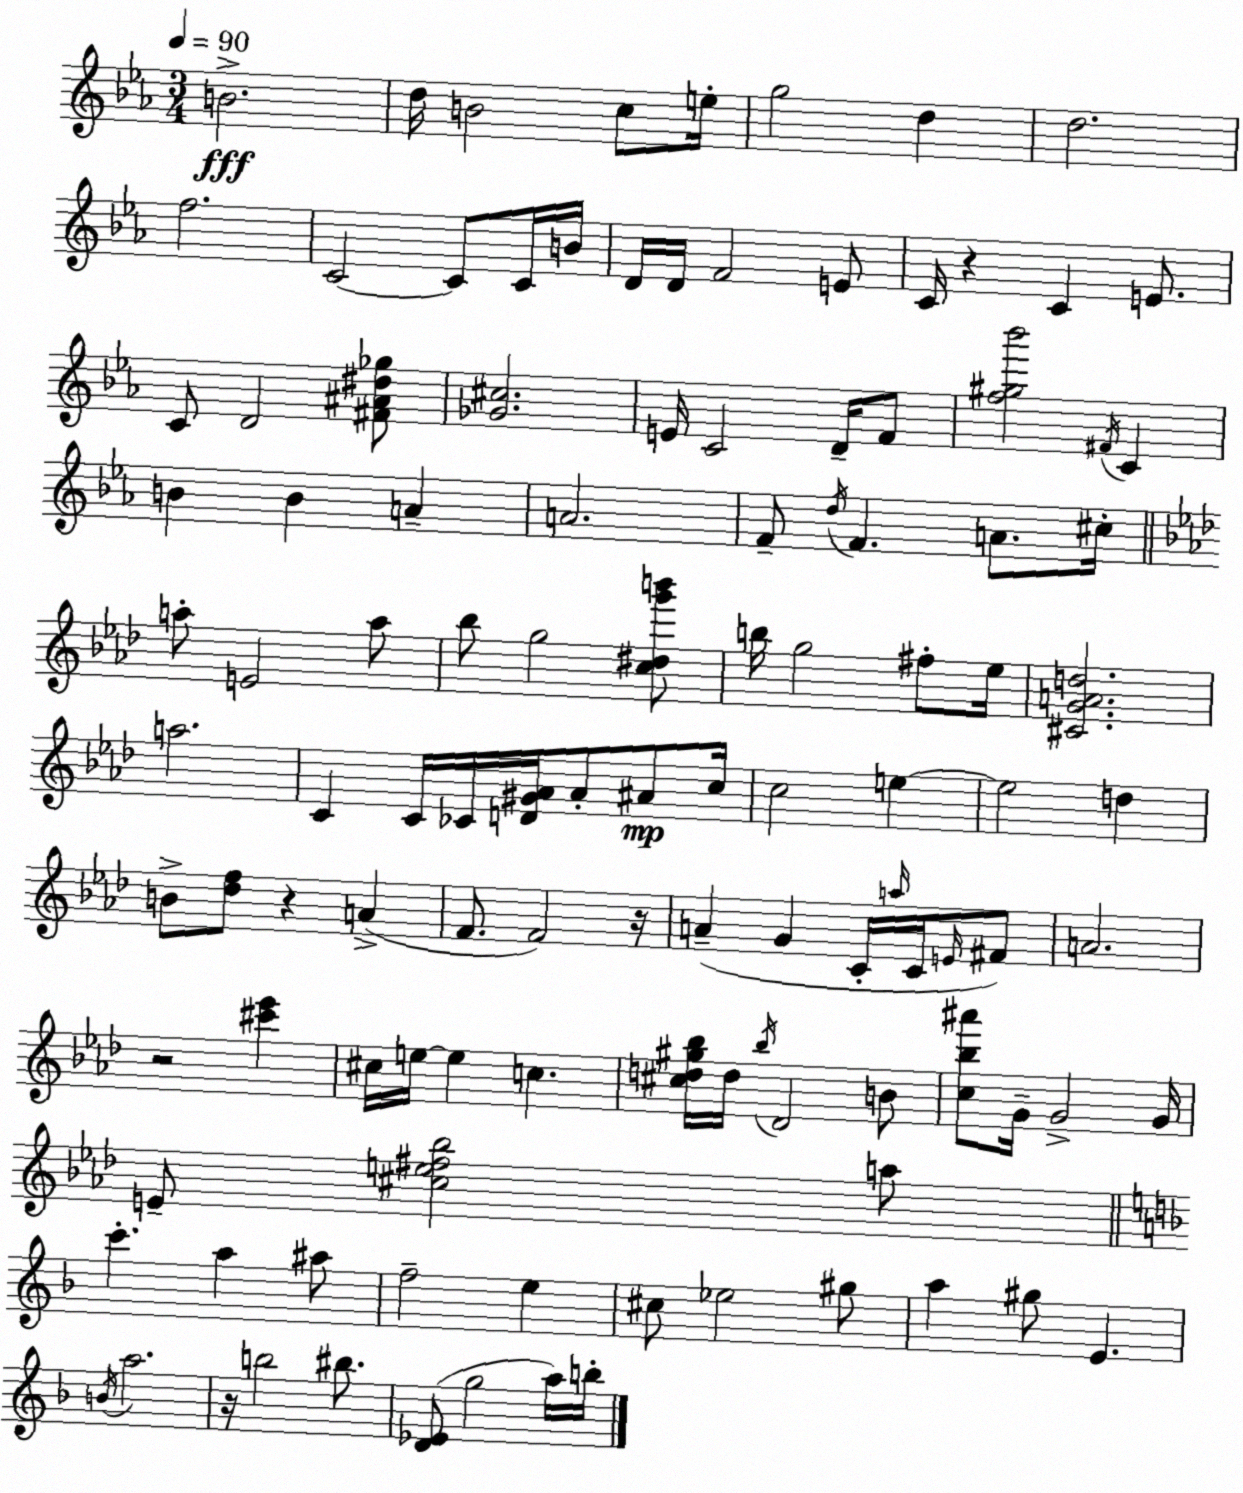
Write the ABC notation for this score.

X:1
T:
M:3/4
L:1/8
Q:1/4=90
K:Eb
!fff!!accent!=B6 | d/2 =B4 c .=e/2 | g4 d2 | d6 |
f6 | C4- C C/2 =B/2 | D/2 D/2 F4 =E | C/2 z2 C2 =E3/2 |
C D4 [^F^A^d_g] | [_G^c]6 | =E/2 C4 !tenuto!D/2 F | [f^gb']4 {/^F/2} C2 |
=B2 =B2 !tenuto!=A2 | =A6 | !tenuto!F {/d/2} F3 =A3/2 .^c/2 ||
K:Ab
.=a =E4 =a | b g4 [c^dg'=b'] | =b/2 g4 .^f e/2 | [^CG=A=d]6 |
=a6 | C2 C/2 _C/2 [=D^GA]/2 .A !mp!^A =c/2 | c4 =e2- | =e4 =d2 |
!accent!=B [df] z2 (!accent!=A2 | F3/2 F4) z/2 | (!tenuto!=A2 G2 .C/2 {=a/2} C/2 {=E/2} ^F) | =A6 |
z4 [^c'e']2 | ^c/2 =e/2- =e2 =c3 | [^c=d^gb]/2 =d/2 {/b/2} _D4 =B | [cb^a'] !tenuto!G/2 !accent!G4 G/2 |
!tenuto!=E [^c=e^fb]4 =a ||
K:Dm
.c'3 a2 ^a | !tenuto!f4 e2 | ^c _e4 ^g | a2 ^g E3 |
{/=B/2} a6 | z/2 =b4 ^b3/2 | ([D_E] g4 a/2) .=b/2 |]